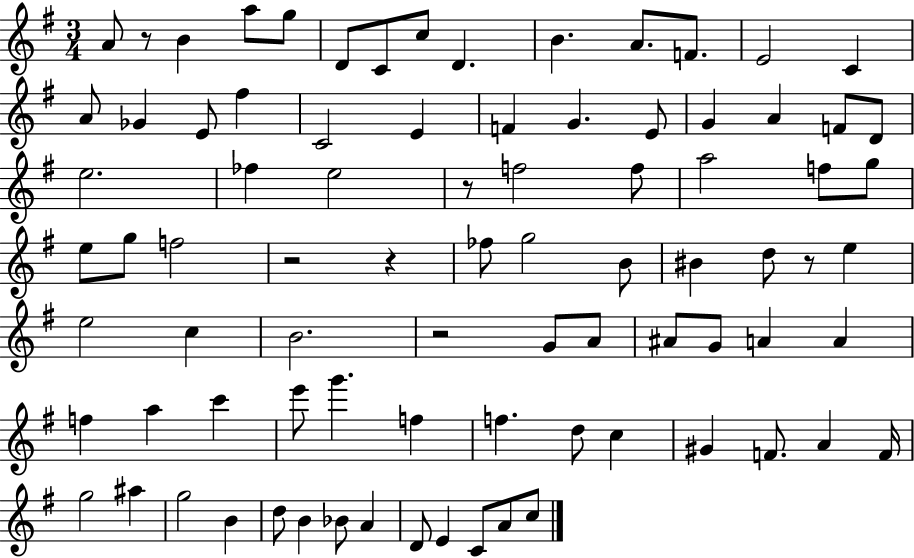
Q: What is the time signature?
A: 3/4